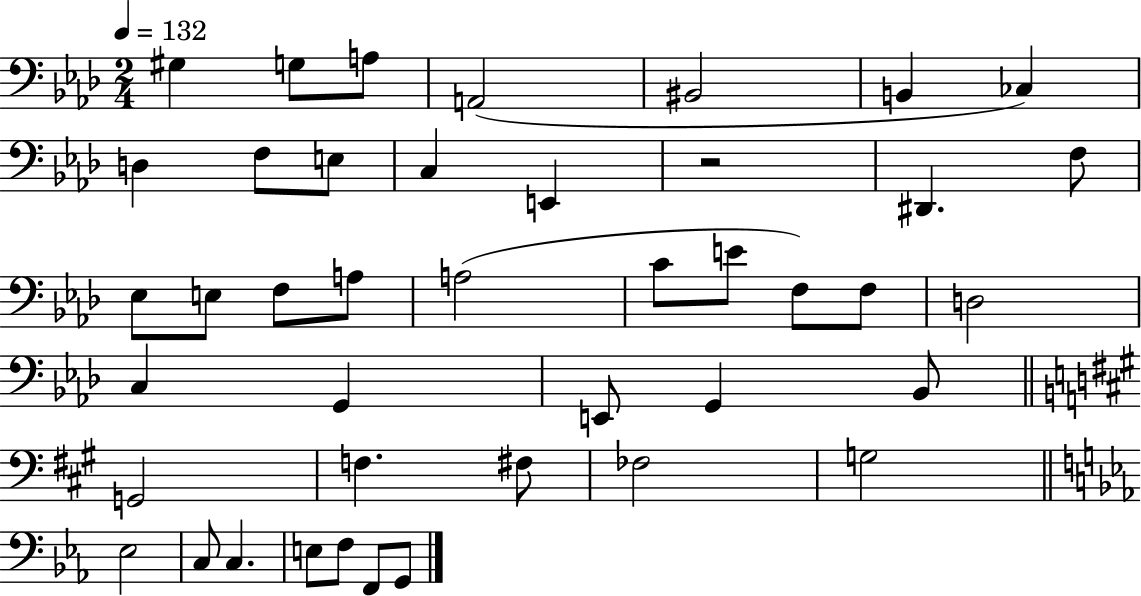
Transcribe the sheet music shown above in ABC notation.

X:1
T:
M:2/4
L:1/8
Q:1/4=132
K:Ab clef=bass
^G,2 =G, =A, | (=A,,4 | ^B,,4 | =B,,2 _C,2) |
=D,2 F, =E, | C,2 =E,,2 | z4 | ^D,,3 F, |
E, =E, F, =A, | (=A,4 | C =E F,) F, | =D,4 |
C,2 G,,2 | =E,, G,,2 B,, ||
K:A clef=bass
=G,,4 | =F,3 ^F, | _F,4 | =G,4 ||
K:Eb clef=bass
E,4 | C, C,3 | =E, F, F,, G,, |]